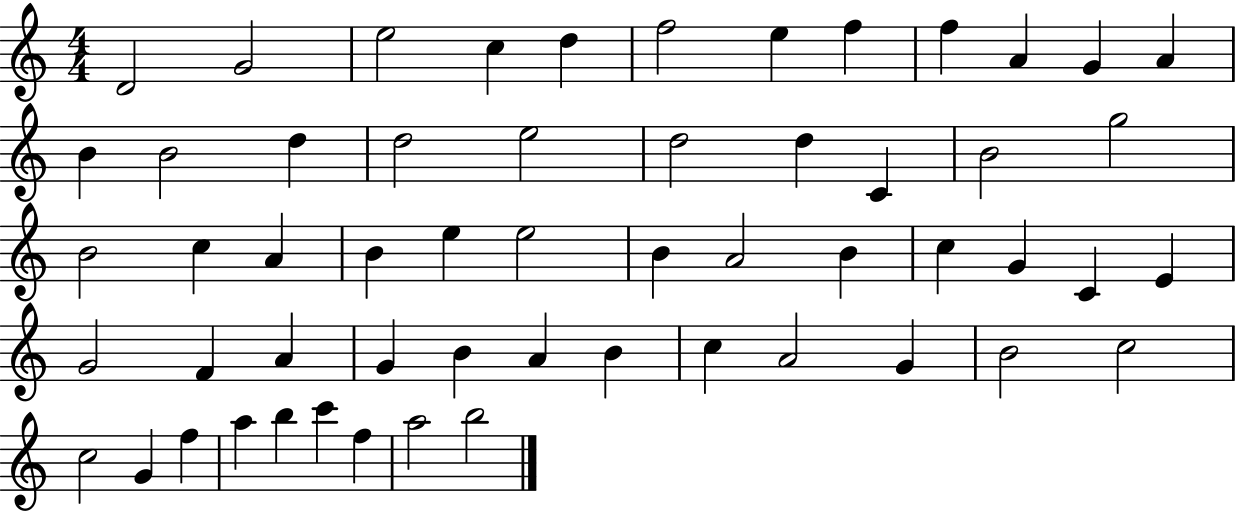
X:1
T:
M:4/4
L:1/8
K:C
D4 G4 | e4 c2 d2 | f4 e2 f2 | f2 A2 G2 A2 |
B2 B4 d2 | d4 e4 | d4 d2 C2 | B4 g4 |
B4 c2 A2 | B2 e2 e4 | B2 A4 B2 | c2 G2 C2 E2 |
G4 F2 A2 | G2 B2 A2 B2 | c2 A4 G2 | B4 c4 |
c4 G2 f2 | a2 b2 c'2 f2 | a4 b4 |]